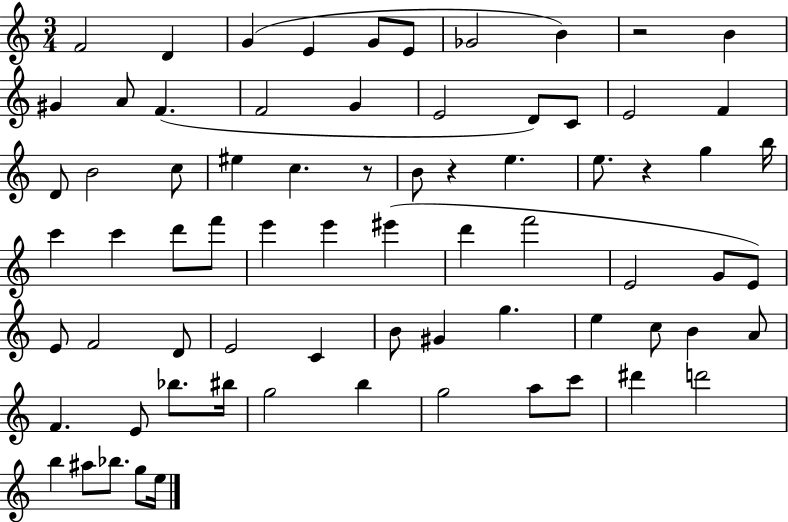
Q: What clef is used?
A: treble